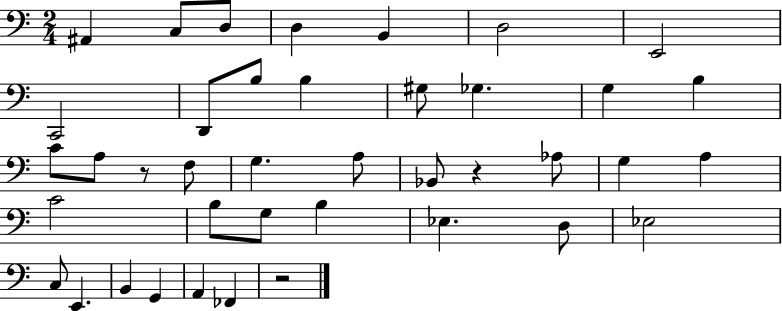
X:1
T:
M:2/4
L:1/8
K:C clef=bass
^A,,2 C, D, | D,2 B,,2 | D,4 | E,,4 |
C,,4 | D,, B, B,2 | ^G, _G,3 | G,2 B,2 |
C A, z F, | G,3 A, | _B,, z2 _A, | G,2 A,2 |
C4 | B, G, B,2 | _E,3 D, | _E,4 |
C, E,,3 | B,,2 G,,2 | A,,2 _F,,2 | z4 |]